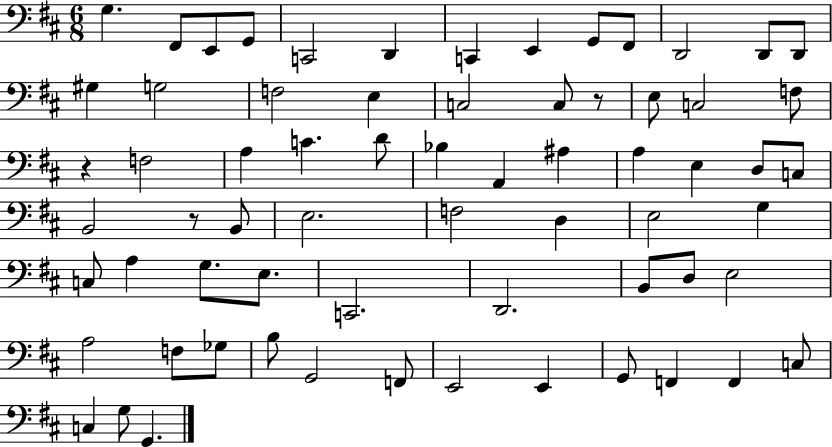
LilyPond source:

{
  \clef bass
  \numericTimeSignature
  \time 6/8
  \key d \major
  g4. fis,8 e,8 g,8 | c,2 d,4 | c,4 e,4 g,8 fis,8 | d,2 d,8 d,8 | \break gis4 g2 | f2 e4 | c2 c8 r8 | e8 c2 f8 | \break r4 f2 | a4 c'4. d'8 | bes4 a,4 ais4 | a4 e4 d8 c8 | \break b,2 r8 b,8 | e2. | f2 d4 | e2 g4 | \break c8 a4 g8. e8. | c,2. | d,2. | b,8 d8 e2 | \break a2 f8 ges8 | b8 g,2 f,8 | e,2 e,4 | g,8 f,4 f,4 c8 | \break c4 g8 g,4. | \bar "|."
}